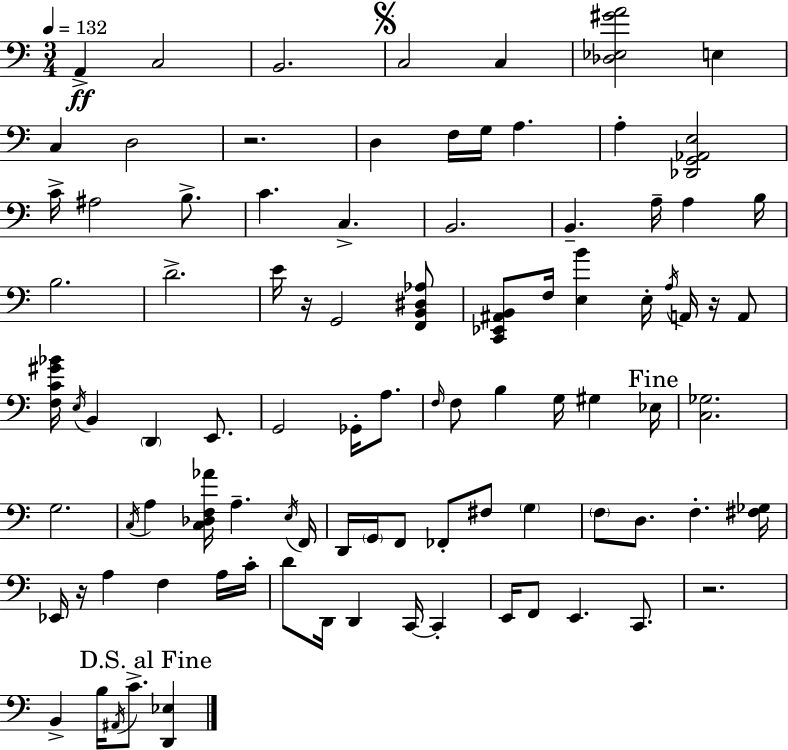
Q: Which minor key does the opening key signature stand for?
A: A minor